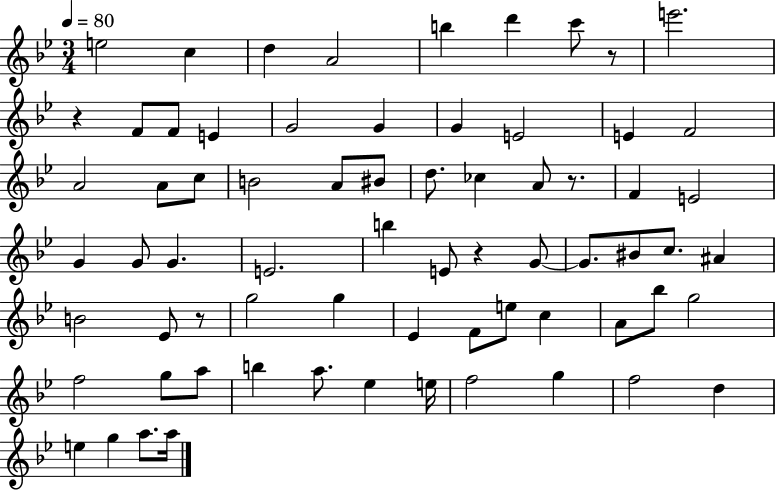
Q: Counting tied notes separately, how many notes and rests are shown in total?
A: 70